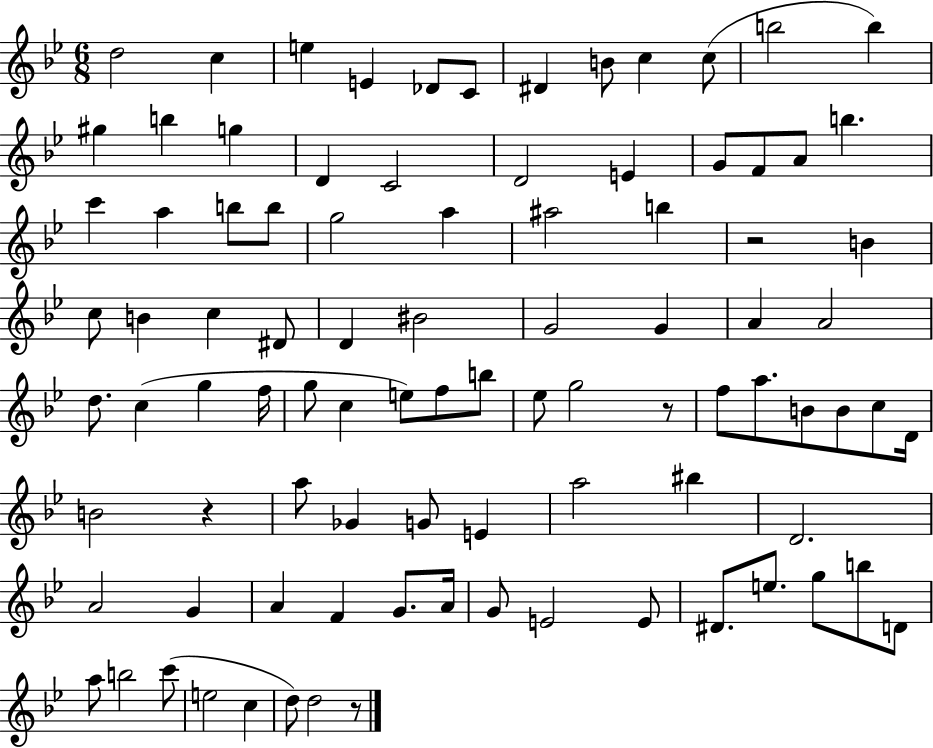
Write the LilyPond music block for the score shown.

{
  \clef treble
  \numericTimeSignature
  \time 6/8
  \key bes \major
  d''2 c''4 | e''4 e'4 des'8 c'8 | dis'4 b'8 c''4 c''8( | b''2 b''4) | \break gis''4 b''4 g''4 | d'4 c'2 | d'2 e'4 | g'8 f'8 a'8 b''4. | \break c'''4 a''4 b''8 b''8 | g''2 a''4 | ais''2 b''4 | r2 b'4 | \break c''8 b'4 c''4 dis'8 | d'4 bis'2 | g'2 g'4 | a'4 a'2 | \break d''8. c''4( g''4 f''16 | g''8 c''4 e''8) f''8 b''8 | ees''8 g''2 r8 | f''8 a''8. b'8 b'8 c''8 d'16 | \break b'2 r4 | a''8 ges'4 g'8 e'4 | a''2 bis''4 | d'2. | \break a'2 g'4 | a'4 f'4 g'8. a'16 | g'8 e'2 e'8 | dis'8. e''8. g''8 b''8 d'8 | \break a''8 b''2 c'''8( | e''2 c''4 | d''8) d''2 r8 | \bar "|."
}